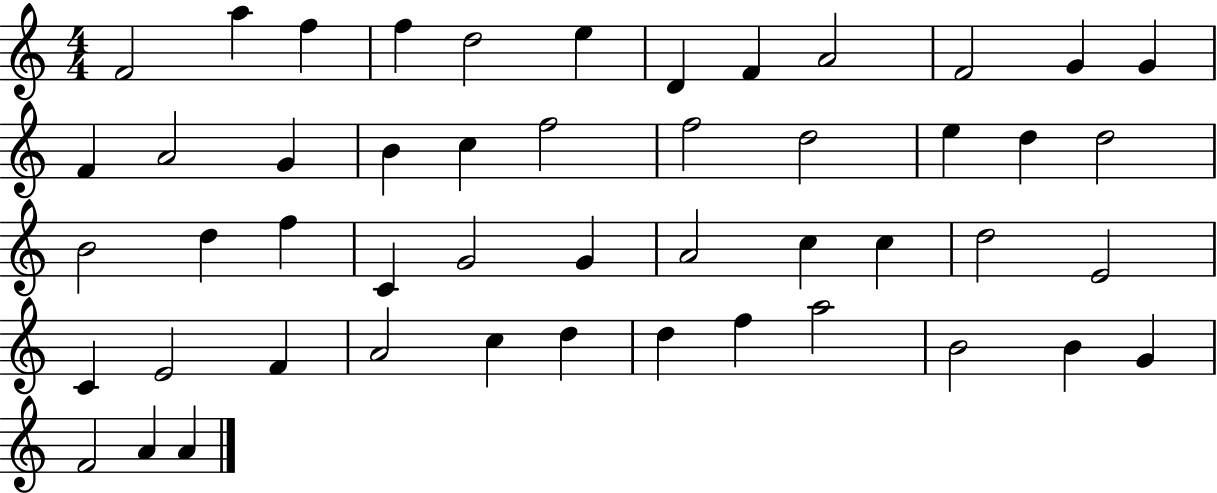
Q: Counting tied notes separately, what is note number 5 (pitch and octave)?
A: D5